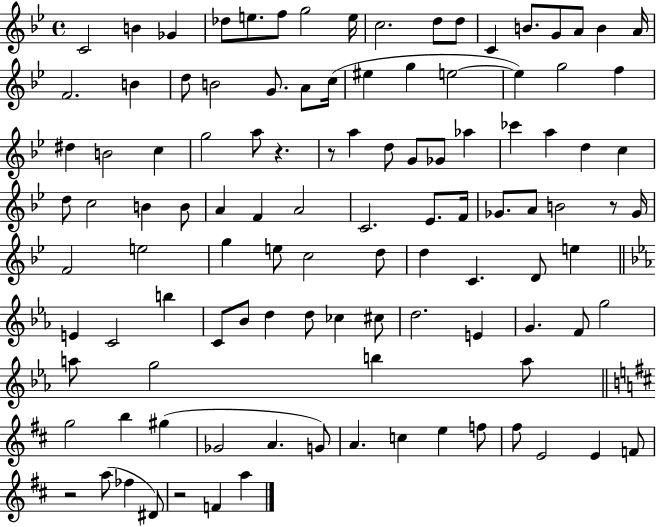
{
  \clef treble
  \time 4/4
  \defaultTimeSignature
  \key bes \major
  c'2 b'4 ges'4 | des''8 e''8. f''8 g''2 e''16 | c''2. d''8 d''8 | c'4 b'8. g'8 a'8 b'4 a'16 | \break f'2. b'4 | d''8 b'2 g'8. a'8 c''16( | eis''4 g''4 e''2~ | e''4) g''2 f''4 | \break dis''4 b'2 c''4 | g''2 a''8 r4. | r8 a''4 d''8 g'8 ges'8 aes''4 | ces'''4 a''4 d''4 c''4 | \break d''8 c''2 b'4 b'8 | a'4 f'4 a'2 | c'2. ees'8. f'16 | ges'8. a'8 b'2 r8 ges'16 | \break f'2 e''2 | g''4 e''8 c''2 d''8 | d''4 c'4. d'8 e''4 | \bar "||" \break \key c \minor e'4 c'2 b''4 | c'8 bes'8 d''4 d''8 ces''4 cis''8 | d''2. e'4 | g'4. f'8 g''2 | \break a''8 g''2 b''4 a''8 | \bar "||" \break \key d \major g''2 b''4 gis''4( | ges'2 a'4. g'8) | a'4. c''4 e''4 f''8 | fis''8 e'2 e'4 f'8 | \break r2 a''8( fes''4 dis'8) | r2 f'4 a''4 | \bar "|."
}